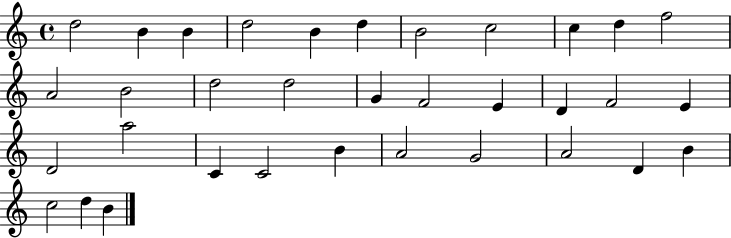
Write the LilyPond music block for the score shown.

{
  \clef treble
  \time 4/4
  \defaultTimeSignature
  \key c \major
  d''2 b'4 b'4 | d''2 b'4 d''4 | b'2 c''2 | c''4 d''4 f''2 | \break a'2 b'2 | d''2 d''2 | g'4 f'2 e'4 | d'4 f'2 e'4 | \break d'2 a''2 | c'4 c'2 b'4 | a'2 g'2 | a'2 d'4 b'4 | \break c''2 d''4 b'4 | \bar "|."
}